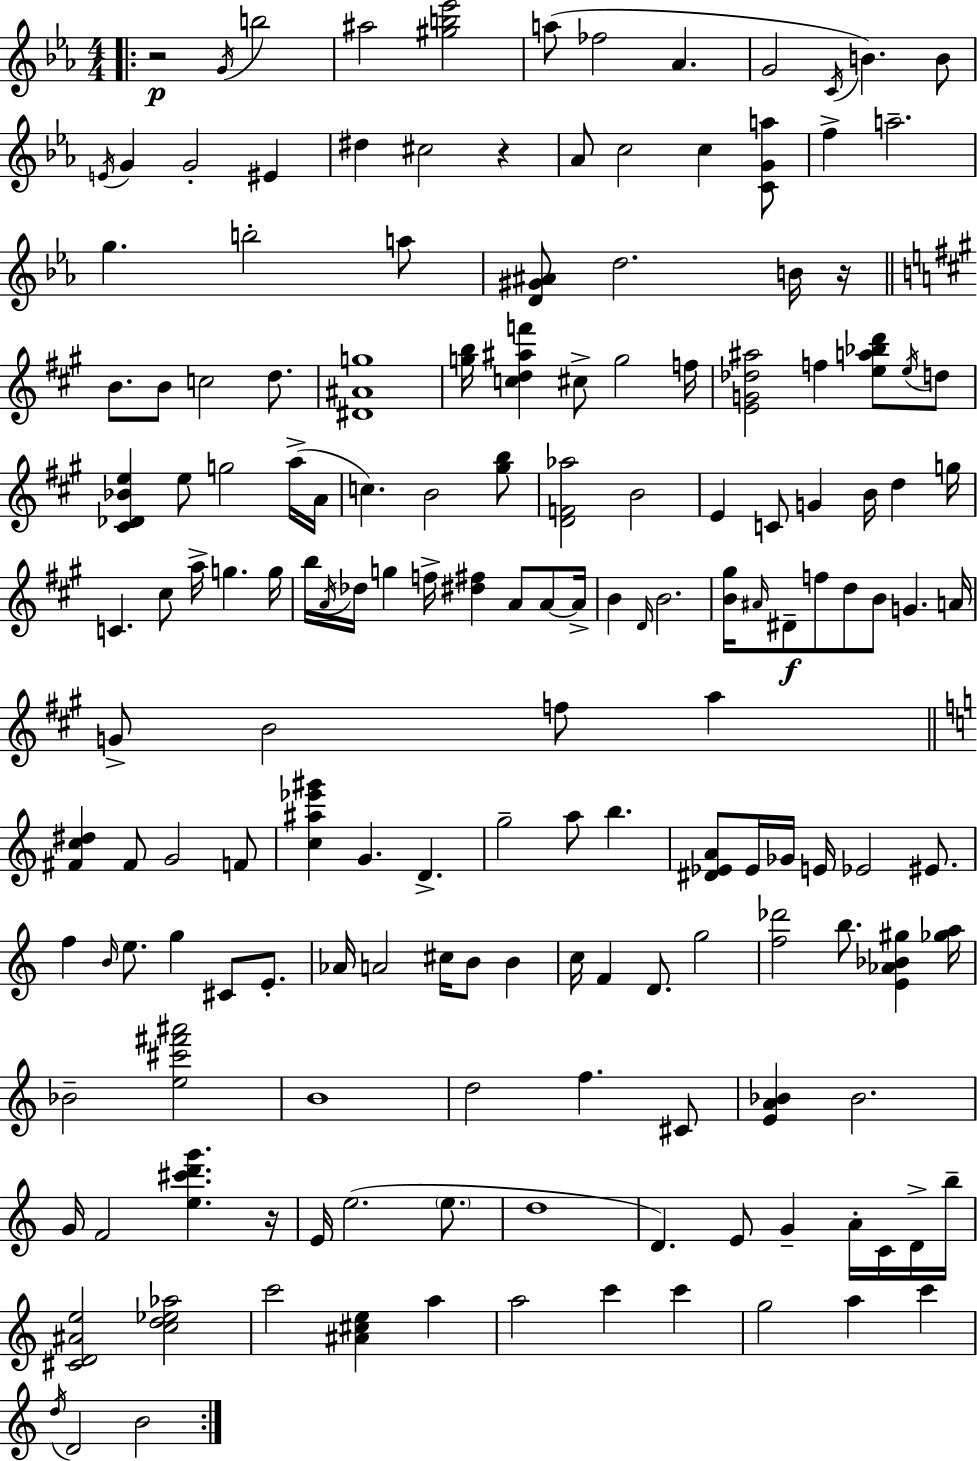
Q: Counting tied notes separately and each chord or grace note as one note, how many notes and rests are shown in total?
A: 164